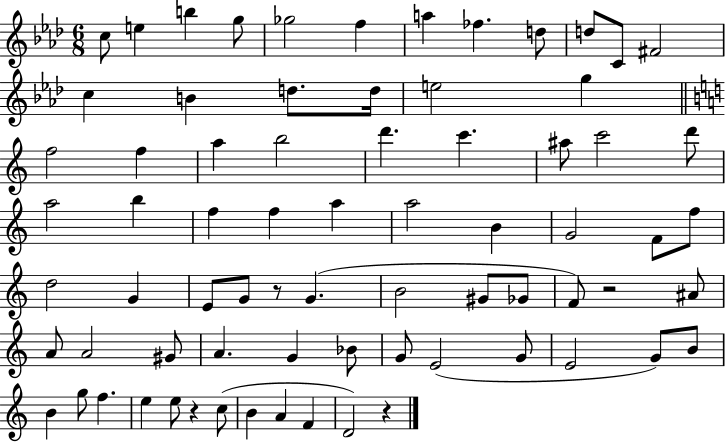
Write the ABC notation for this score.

X:1
T:
M:6/8
L:1/8
K:Ab
c =e2 =b2 g | _g4 f2 | =a2 _f3 =d | =d C ^F4 |
c2 =B2 =d3/2 =d/2 | =e4 g2 ||
K:Am
f4 f2 | a2 b4 | d'3 c'3 | ^a c'4 d' |
a4 b2 | f2 f2 a2 | a4 B2 | G4 F f |
d4 G2 | E G z (G3 | B4 ^G _G | F) z4 ^A |
A A4 ^G | A3 G2 _B | G (E4 G | E4 G) B |
B2 g f3 | e2 e z2 (c | B2 A2 F2 | D4) z2 |]